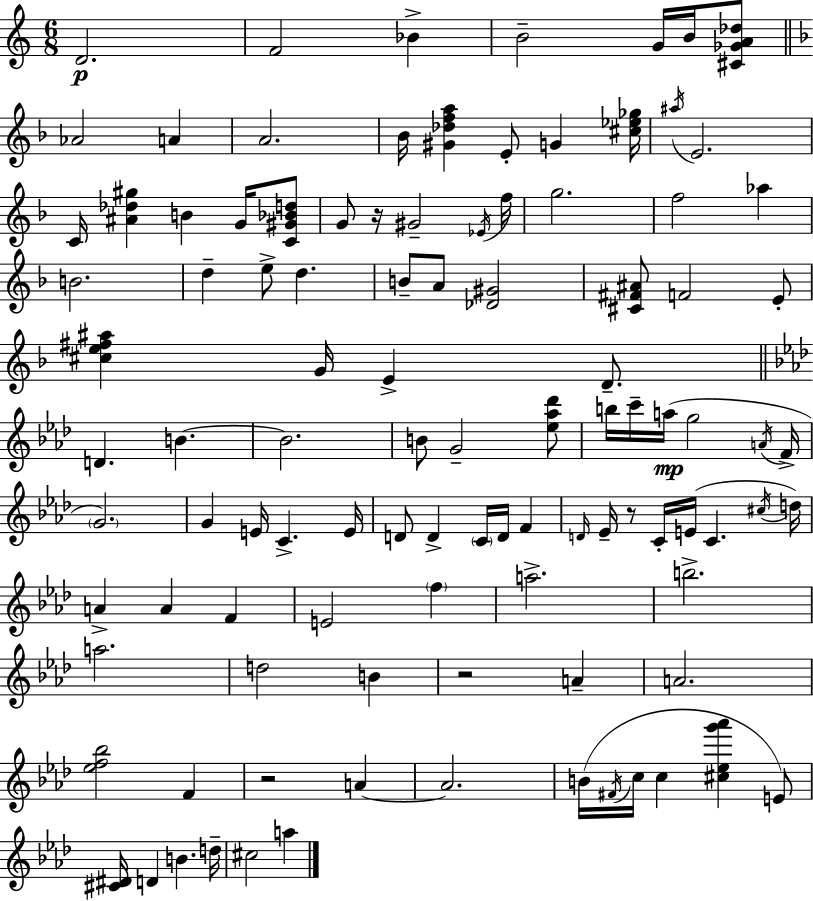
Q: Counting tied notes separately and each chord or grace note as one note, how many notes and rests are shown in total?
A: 104